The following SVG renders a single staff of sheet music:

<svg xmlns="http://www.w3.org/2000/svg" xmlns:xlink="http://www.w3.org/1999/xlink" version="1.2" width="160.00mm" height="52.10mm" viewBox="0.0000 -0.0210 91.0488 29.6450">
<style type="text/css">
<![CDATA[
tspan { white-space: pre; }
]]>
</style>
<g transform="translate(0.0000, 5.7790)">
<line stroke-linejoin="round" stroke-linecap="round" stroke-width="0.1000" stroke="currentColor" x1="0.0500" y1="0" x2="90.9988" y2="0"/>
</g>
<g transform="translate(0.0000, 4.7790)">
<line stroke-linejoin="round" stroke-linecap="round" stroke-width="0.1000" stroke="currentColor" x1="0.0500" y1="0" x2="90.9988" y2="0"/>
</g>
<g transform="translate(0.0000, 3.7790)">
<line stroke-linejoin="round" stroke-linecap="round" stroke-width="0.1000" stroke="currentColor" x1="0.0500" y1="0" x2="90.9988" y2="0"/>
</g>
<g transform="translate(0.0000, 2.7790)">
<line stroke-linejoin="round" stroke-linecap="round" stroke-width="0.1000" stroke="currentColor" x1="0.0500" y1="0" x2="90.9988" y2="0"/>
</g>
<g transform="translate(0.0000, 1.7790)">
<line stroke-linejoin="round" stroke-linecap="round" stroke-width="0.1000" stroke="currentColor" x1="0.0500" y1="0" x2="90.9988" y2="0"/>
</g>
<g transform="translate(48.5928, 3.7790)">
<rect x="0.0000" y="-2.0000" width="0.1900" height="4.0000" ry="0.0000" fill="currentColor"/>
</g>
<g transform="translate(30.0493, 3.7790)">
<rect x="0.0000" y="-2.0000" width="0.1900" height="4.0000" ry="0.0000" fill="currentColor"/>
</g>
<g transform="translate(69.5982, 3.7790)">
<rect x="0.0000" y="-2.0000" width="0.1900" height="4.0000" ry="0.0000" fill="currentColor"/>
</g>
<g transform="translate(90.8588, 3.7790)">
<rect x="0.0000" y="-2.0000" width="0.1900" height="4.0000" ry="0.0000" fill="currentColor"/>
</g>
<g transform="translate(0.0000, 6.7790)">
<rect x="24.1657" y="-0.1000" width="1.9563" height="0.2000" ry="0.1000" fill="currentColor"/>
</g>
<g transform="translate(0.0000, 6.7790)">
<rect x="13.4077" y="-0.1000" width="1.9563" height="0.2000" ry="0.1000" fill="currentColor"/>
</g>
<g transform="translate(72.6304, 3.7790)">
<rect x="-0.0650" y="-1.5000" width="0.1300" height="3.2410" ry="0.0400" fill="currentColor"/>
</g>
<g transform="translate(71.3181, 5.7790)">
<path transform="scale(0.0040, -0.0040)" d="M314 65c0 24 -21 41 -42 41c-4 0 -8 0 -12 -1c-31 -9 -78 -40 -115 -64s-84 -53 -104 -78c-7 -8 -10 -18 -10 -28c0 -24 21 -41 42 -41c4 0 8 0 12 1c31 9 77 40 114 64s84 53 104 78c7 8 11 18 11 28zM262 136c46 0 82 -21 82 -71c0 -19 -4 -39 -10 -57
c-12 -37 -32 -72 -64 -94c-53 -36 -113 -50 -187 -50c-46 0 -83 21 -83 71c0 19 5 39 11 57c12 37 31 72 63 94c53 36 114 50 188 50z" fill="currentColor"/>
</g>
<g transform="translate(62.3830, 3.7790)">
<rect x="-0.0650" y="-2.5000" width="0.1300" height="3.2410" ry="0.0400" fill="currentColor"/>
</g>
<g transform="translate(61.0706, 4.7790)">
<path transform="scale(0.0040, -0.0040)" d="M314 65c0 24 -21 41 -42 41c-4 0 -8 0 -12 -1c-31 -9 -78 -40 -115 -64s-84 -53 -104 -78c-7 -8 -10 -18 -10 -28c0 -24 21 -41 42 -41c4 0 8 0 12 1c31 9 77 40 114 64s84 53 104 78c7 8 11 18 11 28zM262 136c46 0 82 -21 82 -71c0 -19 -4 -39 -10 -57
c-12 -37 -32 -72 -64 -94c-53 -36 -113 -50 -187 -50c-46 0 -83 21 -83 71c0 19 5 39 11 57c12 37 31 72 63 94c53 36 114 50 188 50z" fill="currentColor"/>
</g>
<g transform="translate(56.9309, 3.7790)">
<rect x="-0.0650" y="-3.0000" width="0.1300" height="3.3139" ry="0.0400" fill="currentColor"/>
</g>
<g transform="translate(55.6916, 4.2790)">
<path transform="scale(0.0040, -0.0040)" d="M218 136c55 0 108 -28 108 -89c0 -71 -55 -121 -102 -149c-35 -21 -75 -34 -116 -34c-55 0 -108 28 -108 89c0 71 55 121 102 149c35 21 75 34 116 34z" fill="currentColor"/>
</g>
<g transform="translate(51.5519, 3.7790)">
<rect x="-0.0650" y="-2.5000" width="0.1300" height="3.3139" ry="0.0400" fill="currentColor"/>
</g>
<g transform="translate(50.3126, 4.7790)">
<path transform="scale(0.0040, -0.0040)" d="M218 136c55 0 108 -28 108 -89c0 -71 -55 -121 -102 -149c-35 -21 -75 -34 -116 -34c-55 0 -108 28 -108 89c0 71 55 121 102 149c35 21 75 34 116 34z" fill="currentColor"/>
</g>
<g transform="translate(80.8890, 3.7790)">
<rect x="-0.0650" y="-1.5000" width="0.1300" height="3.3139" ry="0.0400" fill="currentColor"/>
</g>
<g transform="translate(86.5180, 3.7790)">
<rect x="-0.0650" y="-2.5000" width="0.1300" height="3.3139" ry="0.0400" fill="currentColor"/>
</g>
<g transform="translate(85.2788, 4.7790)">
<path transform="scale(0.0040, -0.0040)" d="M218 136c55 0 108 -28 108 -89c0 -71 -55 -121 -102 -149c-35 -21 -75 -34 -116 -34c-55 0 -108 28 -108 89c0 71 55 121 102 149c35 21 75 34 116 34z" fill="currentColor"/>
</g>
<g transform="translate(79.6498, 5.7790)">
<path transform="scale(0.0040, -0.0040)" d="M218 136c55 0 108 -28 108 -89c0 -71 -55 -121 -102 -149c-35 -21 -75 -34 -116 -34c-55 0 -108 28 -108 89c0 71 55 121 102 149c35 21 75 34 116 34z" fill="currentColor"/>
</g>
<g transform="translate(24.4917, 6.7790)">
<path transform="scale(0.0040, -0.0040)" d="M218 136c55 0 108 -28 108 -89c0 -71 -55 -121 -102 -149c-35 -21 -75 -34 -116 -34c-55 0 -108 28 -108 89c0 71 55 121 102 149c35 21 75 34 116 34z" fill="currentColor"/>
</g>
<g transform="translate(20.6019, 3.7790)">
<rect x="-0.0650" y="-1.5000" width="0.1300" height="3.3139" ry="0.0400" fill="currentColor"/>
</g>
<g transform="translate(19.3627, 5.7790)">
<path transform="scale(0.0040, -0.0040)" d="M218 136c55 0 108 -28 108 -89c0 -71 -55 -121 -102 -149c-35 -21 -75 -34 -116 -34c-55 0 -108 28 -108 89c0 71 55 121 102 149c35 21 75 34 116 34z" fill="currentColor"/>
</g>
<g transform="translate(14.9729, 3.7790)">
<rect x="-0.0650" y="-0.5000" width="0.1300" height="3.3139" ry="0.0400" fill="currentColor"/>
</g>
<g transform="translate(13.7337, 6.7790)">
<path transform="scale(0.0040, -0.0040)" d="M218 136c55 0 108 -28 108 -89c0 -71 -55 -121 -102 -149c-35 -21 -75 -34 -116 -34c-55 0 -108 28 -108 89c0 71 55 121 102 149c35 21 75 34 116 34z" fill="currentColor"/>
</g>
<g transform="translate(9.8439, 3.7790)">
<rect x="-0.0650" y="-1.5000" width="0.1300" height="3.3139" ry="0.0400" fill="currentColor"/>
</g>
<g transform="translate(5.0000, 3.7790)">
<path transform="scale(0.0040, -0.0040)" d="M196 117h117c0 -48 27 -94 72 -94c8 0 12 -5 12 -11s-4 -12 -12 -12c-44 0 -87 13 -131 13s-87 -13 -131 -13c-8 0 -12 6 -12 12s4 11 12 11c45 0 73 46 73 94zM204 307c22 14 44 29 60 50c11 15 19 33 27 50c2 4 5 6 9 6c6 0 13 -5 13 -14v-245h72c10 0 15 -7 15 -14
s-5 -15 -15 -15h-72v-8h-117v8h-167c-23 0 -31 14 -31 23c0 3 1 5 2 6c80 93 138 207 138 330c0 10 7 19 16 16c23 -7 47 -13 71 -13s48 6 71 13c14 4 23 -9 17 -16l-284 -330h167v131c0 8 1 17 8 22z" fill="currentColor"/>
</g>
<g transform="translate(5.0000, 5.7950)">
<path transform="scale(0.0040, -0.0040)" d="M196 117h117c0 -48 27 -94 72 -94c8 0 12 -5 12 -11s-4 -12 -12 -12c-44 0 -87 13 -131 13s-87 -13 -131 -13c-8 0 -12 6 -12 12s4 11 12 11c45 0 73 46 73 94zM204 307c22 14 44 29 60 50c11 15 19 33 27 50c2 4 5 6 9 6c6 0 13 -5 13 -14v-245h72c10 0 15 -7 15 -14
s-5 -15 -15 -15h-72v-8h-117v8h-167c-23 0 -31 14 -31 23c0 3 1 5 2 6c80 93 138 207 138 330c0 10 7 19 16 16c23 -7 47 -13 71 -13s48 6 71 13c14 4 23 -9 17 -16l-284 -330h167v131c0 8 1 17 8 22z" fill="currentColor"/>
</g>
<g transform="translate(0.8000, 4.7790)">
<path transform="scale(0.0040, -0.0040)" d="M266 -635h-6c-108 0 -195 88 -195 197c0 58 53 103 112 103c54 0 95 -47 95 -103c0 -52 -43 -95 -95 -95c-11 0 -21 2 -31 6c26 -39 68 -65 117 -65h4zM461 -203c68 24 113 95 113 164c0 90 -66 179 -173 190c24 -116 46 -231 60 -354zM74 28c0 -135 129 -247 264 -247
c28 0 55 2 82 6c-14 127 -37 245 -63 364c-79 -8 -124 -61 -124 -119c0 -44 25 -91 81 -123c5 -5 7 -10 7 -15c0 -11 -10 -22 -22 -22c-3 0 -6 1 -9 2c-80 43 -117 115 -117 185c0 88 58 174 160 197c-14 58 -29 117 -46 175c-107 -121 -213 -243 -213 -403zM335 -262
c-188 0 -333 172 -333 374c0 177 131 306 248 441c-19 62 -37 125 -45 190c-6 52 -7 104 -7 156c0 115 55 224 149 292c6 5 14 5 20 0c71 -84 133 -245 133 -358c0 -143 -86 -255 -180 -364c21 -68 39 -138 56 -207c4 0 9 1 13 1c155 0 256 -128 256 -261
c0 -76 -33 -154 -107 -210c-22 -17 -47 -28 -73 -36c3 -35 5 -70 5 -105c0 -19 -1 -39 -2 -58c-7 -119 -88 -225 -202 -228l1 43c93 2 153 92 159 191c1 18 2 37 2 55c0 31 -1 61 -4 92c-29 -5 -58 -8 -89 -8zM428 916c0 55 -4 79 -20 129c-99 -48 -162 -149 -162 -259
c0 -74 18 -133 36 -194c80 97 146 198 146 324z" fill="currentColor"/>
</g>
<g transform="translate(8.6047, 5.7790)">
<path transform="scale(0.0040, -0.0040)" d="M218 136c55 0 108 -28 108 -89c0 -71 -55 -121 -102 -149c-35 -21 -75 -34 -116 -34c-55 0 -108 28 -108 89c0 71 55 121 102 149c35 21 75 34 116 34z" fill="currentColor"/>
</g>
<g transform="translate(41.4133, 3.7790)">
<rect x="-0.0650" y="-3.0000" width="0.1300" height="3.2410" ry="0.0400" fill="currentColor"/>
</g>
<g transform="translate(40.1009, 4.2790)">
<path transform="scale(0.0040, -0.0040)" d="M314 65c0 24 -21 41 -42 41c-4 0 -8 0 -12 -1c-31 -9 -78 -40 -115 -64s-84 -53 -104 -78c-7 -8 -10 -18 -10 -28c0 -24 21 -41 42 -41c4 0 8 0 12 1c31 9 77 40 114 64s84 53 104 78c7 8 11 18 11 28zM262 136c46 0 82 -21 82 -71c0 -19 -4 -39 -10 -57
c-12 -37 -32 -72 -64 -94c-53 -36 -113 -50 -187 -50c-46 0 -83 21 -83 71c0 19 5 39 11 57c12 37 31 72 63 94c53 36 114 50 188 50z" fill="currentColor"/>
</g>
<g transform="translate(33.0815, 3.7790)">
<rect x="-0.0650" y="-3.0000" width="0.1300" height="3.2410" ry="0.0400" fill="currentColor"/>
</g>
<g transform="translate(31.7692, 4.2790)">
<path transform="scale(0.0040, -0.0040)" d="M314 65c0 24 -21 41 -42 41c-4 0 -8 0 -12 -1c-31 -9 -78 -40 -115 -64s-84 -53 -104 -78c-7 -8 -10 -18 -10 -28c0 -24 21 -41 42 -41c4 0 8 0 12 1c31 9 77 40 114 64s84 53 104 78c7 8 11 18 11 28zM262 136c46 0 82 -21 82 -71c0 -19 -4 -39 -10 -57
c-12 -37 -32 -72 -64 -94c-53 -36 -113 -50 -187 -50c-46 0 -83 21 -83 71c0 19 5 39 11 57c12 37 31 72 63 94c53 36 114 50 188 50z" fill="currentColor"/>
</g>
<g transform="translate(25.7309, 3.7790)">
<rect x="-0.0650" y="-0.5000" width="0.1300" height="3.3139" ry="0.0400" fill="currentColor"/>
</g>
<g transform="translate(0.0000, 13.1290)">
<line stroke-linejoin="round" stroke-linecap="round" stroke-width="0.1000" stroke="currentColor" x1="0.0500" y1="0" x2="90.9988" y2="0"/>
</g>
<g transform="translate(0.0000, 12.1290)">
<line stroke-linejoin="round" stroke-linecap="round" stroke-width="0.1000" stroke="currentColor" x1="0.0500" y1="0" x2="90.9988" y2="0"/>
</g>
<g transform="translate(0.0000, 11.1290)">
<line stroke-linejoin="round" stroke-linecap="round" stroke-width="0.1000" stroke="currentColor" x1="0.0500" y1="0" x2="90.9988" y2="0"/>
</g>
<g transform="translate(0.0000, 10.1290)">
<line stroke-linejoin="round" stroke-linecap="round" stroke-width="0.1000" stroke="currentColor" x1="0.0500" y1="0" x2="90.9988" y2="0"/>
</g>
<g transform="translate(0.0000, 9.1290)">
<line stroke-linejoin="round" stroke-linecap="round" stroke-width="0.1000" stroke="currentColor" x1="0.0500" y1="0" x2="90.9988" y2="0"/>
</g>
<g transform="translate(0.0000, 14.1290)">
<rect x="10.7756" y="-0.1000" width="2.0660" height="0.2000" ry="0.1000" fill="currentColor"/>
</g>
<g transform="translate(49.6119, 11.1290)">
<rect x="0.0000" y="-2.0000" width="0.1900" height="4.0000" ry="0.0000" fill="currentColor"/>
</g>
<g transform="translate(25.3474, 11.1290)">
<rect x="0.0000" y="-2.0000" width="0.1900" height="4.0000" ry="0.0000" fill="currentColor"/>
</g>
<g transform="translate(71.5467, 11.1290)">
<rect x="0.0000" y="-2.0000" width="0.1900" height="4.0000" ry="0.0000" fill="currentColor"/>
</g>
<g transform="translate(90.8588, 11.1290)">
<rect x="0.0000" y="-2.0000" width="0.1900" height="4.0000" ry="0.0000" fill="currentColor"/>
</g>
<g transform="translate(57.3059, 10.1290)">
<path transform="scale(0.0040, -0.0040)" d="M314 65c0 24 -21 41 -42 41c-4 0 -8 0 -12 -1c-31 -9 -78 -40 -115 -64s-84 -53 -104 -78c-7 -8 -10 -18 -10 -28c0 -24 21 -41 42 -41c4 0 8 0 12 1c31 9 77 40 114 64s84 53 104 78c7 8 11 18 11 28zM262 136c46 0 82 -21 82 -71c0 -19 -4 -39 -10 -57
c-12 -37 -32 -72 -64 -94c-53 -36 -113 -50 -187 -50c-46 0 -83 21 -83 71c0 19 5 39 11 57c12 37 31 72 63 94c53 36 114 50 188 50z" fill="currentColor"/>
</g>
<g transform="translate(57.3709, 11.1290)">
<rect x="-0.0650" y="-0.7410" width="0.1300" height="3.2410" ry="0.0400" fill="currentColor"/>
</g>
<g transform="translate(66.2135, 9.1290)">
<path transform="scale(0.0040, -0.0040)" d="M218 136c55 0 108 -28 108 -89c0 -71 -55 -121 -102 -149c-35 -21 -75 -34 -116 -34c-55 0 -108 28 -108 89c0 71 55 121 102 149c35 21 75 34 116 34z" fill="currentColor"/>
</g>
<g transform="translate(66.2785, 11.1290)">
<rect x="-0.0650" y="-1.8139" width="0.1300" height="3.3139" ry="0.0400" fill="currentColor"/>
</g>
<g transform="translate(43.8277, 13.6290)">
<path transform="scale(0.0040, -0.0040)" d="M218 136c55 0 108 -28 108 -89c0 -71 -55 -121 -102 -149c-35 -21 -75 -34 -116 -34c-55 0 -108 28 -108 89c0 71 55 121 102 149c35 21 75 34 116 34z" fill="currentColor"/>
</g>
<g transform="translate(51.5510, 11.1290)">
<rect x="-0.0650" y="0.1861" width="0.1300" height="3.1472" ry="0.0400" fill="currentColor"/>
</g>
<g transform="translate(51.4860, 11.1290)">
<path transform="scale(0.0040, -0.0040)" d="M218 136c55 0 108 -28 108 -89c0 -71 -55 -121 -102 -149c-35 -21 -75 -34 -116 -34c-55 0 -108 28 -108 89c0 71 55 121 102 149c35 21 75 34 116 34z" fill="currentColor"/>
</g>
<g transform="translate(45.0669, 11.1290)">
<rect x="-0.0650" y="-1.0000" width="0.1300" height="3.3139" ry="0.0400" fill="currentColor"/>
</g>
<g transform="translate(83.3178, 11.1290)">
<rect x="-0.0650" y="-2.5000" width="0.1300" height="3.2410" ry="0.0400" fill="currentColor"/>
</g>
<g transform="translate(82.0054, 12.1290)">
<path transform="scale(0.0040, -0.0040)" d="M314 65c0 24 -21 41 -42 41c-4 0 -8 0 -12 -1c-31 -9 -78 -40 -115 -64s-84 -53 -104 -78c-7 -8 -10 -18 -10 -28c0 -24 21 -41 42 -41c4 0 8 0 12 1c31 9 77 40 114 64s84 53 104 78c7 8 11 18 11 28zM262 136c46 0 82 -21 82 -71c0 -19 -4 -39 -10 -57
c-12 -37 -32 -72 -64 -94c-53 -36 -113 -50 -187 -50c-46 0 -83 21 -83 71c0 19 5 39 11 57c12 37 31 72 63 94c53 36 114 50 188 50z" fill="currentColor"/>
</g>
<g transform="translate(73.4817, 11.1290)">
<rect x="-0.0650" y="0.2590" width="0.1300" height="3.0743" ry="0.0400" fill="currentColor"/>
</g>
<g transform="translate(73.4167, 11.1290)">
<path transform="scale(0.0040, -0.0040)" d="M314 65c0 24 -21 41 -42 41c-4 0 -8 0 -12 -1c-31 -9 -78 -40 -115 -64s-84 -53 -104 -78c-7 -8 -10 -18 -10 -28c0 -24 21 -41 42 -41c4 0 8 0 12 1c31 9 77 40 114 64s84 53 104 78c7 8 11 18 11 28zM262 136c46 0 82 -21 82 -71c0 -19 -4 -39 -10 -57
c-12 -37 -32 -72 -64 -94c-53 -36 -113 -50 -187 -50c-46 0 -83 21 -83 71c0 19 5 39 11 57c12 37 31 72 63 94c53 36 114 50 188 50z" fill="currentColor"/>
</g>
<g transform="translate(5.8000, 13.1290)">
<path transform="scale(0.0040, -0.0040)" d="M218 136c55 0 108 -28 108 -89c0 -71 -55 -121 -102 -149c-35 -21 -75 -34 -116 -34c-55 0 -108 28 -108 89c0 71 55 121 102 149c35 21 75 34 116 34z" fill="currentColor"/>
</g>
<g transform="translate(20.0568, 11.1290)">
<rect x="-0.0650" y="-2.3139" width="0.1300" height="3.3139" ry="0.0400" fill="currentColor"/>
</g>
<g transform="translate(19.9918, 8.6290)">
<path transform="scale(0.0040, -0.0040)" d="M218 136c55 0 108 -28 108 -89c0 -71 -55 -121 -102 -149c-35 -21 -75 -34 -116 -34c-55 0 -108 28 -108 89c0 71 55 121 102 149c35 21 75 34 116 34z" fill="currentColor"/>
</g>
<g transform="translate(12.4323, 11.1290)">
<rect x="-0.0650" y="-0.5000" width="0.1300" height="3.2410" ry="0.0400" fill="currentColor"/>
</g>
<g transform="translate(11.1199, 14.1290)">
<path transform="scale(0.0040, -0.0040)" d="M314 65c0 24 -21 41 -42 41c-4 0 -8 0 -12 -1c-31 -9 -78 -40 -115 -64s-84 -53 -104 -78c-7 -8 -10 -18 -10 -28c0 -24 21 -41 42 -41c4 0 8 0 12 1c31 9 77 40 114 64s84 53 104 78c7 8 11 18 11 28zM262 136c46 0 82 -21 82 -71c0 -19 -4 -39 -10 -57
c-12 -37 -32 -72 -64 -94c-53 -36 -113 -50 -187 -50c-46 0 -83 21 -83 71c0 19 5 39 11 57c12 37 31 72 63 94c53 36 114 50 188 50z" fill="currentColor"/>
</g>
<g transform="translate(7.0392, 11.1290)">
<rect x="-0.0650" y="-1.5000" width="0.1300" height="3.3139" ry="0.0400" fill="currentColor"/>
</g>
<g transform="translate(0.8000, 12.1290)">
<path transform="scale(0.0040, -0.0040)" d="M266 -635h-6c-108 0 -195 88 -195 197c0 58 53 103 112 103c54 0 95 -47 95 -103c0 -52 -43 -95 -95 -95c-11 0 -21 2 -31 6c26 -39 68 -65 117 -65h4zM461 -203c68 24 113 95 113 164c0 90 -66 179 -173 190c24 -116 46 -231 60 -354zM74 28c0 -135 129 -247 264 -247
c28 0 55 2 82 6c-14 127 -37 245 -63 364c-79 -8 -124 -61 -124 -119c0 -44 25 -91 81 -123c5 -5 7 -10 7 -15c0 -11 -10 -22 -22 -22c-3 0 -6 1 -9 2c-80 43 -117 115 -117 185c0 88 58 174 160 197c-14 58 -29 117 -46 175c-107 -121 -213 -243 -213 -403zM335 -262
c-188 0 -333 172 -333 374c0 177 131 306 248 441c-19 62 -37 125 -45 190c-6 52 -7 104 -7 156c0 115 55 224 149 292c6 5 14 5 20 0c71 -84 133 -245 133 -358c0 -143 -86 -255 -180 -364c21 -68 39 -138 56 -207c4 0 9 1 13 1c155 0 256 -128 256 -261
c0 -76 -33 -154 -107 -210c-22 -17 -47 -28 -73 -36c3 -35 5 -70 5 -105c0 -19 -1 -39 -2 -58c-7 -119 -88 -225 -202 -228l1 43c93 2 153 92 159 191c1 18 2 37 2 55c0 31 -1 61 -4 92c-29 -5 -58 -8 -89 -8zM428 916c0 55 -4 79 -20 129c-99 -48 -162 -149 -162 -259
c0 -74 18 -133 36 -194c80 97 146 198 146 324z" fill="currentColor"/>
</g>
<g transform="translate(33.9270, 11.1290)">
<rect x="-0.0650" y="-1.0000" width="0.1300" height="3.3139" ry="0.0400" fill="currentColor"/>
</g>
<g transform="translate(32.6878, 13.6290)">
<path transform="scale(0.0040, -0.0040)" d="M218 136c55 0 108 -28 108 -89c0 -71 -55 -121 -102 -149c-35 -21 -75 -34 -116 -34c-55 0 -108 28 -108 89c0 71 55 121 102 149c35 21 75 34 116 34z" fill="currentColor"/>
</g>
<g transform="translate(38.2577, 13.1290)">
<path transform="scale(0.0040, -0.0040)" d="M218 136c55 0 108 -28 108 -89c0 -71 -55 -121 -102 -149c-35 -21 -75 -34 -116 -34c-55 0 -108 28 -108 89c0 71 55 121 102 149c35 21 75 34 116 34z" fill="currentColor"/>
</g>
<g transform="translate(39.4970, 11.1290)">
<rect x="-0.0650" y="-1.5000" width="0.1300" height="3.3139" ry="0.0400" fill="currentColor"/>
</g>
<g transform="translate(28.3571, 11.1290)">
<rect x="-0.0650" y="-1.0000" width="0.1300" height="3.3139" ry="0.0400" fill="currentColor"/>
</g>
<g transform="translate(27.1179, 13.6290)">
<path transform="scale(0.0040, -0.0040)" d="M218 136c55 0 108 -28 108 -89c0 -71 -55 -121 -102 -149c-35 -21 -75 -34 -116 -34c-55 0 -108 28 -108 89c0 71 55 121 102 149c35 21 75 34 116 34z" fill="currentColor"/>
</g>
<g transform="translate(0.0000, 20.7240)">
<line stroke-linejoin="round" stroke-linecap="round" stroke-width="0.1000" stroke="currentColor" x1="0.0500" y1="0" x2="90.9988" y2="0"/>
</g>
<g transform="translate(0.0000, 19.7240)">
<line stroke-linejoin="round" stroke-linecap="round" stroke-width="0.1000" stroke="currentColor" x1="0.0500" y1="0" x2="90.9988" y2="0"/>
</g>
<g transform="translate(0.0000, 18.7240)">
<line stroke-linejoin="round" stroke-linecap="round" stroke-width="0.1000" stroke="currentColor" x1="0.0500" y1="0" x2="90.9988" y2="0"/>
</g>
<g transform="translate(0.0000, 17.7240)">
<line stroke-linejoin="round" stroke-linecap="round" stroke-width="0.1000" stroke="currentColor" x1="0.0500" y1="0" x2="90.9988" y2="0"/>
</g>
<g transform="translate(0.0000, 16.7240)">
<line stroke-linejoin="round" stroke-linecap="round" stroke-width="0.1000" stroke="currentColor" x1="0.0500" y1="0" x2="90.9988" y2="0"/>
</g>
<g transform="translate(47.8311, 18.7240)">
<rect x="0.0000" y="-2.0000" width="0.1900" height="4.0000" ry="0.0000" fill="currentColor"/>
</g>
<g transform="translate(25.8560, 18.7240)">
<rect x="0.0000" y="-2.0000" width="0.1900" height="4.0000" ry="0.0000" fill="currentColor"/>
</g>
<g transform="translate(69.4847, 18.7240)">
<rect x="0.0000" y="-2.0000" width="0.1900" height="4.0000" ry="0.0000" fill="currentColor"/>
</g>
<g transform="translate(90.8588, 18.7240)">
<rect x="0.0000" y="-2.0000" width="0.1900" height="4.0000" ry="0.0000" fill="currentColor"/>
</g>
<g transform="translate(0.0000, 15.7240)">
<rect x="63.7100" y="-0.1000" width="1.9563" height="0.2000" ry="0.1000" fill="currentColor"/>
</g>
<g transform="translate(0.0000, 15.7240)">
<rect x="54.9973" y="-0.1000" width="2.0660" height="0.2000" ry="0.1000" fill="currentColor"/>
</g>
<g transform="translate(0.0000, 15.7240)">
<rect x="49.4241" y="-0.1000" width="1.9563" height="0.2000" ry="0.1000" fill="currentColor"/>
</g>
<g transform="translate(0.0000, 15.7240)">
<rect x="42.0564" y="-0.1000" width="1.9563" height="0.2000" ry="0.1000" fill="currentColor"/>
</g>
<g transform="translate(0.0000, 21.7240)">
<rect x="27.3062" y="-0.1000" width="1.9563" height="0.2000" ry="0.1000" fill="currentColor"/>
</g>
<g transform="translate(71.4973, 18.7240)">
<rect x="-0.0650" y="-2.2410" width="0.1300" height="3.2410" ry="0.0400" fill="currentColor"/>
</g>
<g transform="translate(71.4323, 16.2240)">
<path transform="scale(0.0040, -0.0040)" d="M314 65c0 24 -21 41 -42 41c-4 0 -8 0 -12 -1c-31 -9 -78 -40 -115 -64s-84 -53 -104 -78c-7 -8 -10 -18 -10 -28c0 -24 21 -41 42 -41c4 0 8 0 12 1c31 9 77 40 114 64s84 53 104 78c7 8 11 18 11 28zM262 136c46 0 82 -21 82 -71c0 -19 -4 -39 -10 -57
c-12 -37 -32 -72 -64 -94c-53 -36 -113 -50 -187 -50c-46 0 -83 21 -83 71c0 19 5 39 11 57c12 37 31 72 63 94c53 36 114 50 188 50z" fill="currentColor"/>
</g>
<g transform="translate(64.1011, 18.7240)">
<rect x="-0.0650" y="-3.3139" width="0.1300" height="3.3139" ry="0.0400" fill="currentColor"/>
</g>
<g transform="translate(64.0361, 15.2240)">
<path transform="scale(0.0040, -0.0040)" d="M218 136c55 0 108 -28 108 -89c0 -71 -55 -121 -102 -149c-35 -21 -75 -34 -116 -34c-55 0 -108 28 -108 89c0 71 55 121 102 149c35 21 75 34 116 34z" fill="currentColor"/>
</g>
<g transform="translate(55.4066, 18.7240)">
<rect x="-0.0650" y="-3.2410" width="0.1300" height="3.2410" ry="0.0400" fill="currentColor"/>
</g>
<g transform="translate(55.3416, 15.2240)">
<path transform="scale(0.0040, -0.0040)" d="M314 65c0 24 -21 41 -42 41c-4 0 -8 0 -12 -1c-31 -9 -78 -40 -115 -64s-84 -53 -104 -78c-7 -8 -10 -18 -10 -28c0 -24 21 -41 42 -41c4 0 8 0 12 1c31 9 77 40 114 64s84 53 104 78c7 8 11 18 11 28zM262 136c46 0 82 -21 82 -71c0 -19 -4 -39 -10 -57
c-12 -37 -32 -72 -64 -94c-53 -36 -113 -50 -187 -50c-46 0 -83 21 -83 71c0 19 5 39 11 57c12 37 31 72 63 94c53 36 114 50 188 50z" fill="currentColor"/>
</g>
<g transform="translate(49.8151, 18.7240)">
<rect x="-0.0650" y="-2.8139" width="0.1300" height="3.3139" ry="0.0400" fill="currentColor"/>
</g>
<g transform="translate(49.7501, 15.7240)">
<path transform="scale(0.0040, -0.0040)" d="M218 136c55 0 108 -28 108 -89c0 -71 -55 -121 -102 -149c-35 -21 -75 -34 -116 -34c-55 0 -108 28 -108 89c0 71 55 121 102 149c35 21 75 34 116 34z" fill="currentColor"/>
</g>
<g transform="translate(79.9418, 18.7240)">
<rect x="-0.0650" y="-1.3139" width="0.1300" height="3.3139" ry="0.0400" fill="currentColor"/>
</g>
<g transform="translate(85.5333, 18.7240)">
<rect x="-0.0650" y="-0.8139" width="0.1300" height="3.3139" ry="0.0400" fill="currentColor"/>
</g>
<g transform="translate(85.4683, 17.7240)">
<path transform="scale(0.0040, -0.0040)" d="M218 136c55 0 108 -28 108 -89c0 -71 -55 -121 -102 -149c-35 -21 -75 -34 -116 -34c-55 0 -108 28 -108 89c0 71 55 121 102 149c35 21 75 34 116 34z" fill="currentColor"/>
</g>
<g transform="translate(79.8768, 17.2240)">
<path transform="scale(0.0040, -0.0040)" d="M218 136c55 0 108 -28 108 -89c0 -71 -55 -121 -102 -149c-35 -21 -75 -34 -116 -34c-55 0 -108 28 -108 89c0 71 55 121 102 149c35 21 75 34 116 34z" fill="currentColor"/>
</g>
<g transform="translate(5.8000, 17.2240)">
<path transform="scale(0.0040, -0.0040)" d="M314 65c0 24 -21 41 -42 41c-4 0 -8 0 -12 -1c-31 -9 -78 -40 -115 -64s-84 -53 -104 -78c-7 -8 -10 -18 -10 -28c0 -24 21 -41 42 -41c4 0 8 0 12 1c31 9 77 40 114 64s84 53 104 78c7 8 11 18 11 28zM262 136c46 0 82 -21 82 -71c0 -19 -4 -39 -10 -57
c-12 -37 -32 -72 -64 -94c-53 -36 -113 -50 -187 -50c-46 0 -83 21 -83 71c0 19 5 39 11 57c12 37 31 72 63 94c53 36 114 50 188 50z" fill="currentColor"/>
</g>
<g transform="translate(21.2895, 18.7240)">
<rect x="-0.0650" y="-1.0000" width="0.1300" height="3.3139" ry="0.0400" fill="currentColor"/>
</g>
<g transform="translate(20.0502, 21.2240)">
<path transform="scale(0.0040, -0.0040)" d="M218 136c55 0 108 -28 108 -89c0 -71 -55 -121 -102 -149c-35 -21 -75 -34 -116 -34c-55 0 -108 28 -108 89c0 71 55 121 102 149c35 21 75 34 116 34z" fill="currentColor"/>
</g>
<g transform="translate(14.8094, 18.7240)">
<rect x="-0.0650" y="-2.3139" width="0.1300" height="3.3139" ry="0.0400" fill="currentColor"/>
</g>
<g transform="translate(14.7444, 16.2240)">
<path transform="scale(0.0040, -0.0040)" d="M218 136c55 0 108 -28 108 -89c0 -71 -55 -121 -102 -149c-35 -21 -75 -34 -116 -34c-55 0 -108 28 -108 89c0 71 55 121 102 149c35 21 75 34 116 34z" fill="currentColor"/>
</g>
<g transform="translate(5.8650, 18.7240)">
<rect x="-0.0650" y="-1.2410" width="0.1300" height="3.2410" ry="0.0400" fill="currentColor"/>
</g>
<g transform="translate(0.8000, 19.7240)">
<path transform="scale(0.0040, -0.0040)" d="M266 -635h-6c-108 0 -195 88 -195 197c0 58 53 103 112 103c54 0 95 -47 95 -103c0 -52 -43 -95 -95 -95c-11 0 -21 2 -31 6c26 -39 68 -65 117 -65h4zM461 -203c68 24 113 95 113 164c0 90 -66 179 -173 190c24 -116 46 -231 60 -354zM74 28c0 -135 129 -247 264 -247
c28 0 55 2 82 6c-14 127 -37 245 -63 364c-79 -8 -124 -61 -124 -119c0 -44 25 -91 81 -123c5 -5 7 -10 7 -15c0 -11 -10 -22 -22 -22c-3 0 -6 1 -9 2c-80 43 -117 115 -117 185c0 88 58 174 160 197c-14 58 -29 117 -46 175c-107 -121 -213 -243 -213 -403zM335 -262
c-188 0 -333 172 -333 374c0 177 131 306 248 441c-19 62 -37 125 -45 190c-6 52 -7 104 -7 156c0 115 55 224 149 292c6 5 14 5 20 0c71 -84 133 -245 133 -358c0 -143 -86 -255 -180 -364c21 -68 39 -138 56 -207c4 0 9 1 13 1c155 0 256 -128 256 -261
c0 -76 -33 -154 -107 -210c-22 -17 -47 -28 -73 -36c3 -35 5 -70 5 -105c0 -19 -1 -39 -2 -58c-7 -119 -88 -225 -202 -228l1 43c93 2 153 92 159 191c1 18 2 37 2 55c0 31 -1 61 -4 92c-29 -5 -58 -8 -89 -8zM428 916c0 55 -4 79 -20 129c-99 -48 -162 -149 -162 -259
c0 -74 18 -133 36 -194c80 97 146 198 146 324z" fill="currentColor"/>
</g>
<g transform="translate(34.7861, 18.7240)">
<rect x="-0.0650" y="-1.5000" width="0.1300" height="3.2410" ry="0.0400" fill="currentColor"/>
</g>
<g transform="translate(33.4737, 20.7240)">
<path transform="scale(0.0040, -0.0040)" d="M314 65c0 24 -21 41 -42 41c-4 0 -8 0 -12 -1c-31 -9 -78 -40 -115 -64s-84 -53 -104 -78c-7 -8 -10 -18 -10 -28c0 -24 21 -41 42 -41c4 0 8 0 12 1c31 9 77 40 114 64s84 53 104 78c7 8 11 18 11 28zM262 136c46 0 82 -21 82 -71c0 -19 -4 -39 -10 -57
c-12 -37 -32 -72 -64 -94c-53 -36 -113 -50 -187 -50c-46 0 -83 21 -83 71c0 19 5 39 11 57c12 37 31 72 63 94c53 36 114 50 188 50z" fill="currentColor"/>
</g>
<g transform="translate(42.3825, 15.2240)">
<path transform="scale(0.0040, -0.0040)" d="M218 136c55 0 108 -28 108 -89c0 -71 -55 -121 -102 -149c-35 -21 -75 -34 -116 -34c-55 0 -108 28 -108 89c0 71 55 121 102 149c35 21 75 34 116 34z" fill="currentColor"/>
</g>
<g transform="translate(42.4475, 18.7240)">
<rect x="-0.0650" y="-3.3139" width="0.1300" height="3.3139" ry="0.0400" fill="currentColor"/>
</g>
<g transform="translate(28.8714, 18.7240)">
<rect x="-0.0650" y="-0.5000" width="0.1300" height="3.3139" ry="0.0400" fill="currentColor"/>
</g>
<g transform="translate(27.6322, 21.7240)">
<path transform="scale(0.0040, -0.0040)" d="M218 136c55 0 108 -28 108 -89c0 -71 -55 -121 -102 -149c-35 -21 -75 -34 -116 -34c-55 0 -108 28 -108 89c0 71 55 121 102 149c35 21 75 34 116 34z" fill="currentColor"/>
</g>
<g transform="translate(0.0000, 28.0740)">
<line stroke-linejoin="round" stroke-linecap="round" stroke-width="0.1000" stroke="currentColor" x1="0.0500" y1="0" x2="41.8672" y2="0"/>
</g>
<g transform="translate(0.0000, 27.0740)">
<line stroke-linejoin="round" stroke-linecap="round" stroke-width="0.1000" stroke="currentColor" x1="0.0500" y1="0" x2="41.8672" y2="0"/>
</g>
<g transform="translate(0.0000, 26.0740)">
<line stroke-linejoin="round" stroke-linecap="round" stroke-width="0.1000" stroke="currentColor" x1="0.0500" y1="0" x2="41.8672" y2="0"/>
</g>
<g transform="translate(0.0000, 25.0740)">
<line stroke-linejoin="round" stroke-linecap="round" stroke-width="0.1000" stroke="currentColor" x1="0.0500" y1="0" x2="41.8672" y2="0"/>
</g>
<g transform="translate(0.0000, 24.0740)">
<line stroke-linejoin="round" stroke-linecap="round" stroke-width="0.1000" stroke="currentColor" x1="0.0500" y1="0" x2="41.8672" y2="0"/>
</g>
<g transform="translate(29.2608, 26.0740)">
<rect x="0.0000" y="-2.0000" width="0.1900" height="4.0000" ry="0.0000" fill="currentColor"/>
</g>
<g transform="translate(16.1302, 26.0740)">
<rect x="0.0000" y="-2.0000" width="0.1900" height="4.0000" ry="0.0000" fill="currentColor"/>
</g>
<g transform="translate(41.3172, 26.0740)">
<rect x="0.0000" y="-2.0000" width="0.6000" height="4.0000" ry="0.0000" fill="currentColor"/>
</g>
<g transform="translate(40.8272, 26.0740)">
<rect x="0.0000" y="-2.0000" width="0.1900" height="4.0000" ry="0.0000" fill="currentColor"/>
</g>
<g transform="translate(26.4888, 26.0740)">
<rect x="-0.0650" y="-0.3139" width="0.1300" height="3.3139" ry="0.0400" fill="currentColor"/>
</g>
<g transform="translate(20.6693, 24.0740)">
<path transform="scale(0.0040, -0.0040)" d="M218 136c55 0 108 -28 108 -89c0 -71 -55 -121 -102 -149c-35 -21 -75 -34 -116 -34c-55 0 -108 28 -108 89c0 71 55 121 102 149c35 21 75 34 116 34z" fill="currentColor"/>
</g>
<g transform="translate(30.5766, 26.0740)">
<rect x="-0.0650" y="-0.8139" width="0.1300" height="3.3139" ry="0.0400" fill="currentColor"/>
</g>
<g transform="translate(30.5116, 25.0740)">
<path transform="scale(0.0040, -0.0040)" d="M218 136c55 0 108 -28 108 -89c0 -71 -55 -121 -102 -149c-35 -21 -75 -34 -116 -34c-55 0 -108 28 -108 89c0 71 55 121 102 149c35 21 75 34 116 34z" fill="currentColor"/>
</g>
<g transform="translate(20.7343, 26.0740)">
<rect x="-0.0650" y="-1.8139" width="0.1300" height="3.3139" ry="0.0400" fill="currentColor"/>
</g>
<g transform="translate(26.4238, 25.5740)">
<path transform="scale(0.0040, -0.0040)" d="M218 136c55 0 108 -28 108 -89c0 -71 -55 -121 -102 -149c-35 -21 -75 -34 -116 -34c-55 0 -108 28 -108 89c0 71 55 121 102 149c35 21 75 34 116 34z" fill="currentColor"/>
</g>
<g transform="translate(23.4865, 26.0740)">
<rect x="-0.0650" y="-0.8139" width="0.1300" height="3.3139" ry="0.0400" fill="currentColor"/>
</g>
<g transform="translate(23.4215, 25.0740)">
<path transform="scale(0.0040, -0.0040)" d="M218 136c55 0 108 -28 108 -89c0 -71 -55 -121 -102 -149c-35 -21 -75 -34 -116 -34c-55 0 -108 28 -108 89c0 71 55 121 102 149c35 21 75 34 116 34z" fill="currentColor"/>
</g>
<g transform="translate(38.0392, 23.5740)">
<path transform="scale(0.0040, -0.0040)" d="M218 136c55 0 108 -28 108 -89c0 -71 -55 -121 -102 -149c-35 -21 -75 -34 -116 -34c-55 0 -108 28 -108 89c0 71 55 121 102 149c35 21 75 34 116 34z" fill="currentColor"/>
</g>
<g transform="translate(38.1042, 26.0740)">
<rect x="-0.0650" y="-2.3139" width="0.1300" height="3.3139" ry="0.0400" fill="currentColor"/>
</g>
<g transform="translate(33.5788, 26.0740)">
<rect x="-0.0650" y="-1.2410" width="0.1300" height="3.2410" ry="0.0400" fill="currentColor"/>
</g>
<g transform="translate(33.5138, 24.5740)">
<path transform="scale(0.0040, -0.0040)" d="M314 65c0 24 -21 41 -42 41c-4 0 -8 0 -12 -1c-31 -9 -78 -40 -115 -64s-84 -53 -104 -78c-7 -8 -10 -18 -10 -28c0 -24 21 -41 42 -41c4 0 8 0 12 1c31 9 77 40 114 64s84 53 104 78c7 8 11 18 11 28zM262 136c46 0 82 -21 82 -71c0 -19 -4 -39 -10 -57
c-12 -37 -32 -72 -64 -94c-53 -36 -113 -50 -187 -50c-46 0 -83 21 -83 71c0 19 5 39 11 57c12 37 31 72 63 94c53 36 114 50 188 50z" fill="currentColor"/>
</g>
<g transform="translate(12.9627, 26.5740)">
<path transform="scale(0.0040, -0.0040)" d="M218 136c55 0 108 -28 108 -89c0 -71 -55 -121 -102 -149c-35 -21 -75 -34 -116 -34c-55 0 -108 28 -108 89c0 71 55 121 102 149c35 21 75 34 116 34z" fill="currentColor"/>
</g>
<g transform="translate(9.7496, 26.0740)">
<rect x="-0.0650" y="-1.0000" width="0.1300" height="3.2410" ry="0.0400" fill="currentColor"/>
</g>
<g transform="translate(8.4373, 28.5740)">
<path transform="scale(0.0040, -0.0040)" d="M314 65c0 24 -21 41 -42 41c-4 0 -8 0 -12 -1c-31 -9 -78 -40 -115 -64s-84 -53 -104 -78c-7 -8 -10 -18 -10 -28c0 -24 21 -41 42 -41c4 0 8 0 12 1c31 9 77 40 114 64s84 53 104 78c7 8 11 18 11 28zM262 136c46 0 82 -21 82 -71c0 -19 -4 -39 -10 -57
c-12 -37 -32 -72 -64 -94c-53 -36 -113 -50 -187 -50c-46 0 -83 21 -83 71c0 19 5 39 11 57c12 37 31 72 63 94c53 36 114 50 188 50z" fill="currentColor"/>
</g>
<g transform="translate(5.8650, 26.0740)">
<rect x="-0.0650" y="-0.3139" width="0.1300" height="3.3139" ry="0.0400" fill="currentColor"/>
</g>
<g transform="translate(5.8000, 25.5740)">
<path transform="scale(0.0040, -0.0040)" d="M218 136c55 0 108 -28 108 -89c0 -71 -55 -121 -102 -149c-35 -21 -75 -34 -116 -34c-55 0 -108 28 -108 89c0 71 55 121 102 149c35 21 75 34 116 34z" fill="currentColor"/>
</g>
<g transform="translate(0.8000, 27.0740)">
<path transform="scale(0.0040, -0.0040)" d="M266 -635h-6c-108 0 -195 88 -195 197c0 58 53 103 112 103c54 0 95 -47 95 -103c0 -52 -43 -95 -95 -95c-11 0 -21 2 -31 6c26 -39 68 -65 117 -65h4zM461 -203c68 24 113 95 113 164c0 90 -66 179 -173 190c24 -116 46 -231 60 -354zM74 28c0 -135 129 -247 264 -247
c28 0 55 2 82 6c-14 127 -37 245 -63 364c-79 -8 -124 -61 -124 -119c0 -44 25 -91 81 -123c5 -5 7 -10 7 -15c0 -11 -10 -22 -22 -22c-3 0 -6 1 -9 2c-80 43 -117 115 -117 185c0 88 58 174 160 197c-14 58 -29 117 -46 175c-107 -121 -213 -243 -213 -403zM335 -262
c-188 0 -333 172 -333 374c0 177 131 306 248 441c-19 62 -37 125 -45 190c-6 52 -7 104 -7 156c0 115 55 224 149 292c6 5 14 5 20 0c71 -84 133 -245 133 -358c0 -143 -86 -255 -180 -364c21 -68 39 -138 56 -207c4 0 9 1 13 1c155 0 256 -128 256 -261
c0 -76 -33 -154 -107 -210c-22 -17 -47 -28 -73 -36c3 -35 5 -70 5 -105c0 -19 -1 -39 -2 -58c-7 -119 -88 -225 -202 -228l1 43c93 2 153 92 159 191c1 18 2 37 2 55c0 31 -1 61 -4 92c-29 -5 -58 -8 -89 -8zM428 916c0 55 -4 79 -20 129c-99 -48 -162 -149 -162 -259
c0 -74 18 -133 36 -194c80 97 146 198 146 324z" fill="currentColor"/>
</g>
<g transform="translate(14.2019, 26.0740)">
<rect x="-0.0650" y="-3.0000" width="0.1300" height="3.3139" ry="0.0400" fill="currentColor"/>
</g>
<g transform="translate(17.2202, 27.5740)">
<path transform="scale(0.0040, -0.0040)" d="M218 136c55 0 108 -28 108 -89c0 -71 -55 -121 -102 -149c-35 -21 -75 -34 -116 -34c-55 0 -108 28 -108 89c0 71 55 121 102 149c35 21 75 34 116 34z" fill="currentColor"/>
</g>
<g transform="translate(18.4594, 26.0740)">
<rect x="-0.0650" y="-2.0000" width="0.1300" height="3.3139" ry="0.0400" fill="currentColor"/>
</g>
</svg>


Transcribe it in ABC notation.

X:1
T:
M:4/4
L:1/8
K:C
E2 C2 E2 C2 | A4 A4 | G2 A2 G4 | E4 E2 G2 |
E2 C4 g2 | D2 D2 E2 D2 | B2 d4 f2 | B4 G4 |
e4 g2 D2 | C2 E4 b2 | a2 b4 b2 | g4 e2 d2 |
c2 D4 A2 | F2 f2 d2 c2 | d2 e4 g2 |]